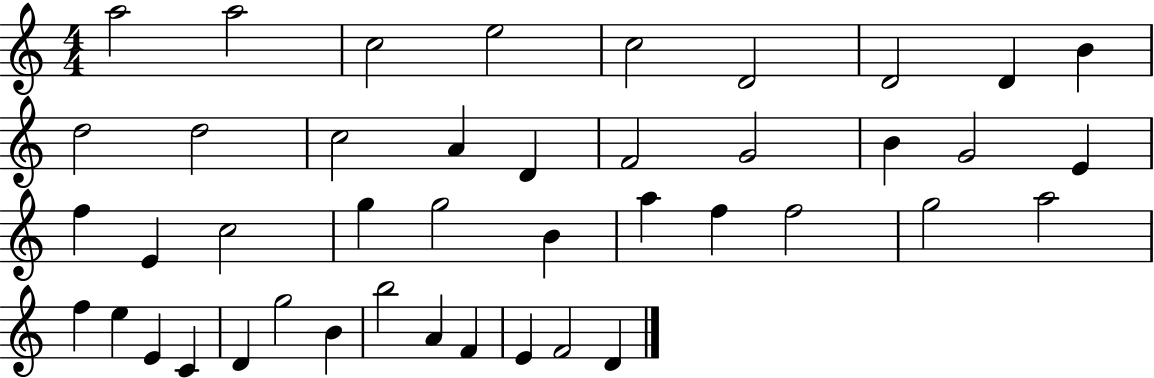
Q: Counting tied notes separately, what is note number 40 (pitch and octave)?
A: F4